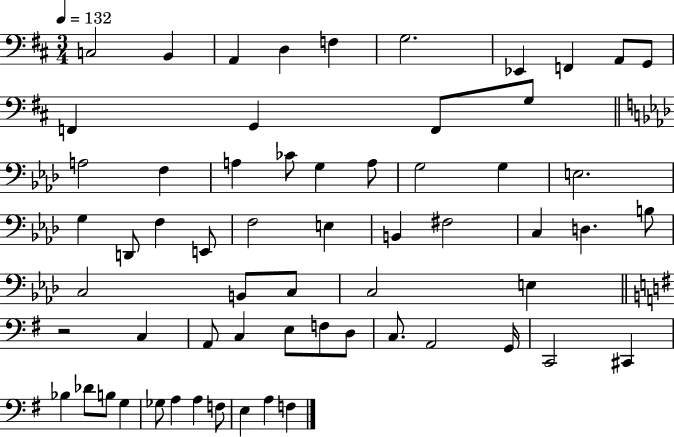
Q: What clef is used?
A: bass